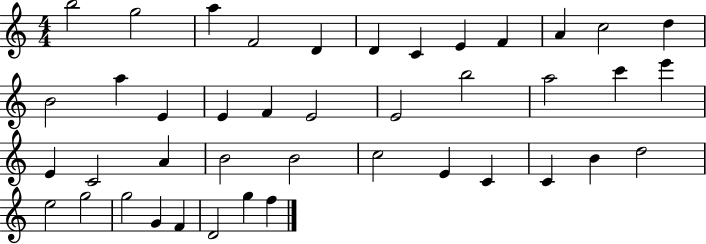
{
  \clef treble
  \numericTimeSignature
  \time 4/4
  \key c \major
  b''2 g''2 | a''4 f'2 d'4 | d'4 c'4 e'4 f'4 | a'4 c''2 d''4 | \break b'2 a''4 e'4 | e'4 f'4 e'2 | e'2 b''2 | a''2 c'''4 e'''4 | \break e'4 c'2 a'4 | b'2 b'2 | c''2 e'4 c'4 | c'4 b'4 d''2 | \break e''2 g''2 | g''2 g'4 f'4 | d'2 g''4 f''4 | \bar "|."
}